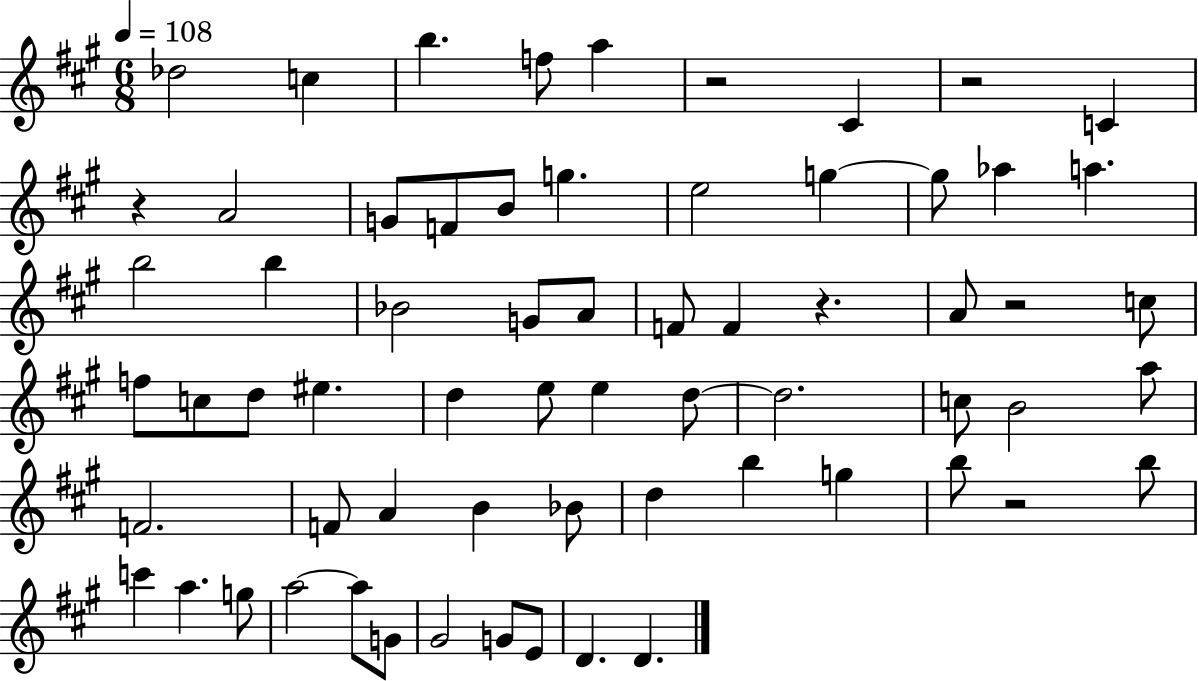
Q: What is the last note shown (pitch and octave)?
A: D4